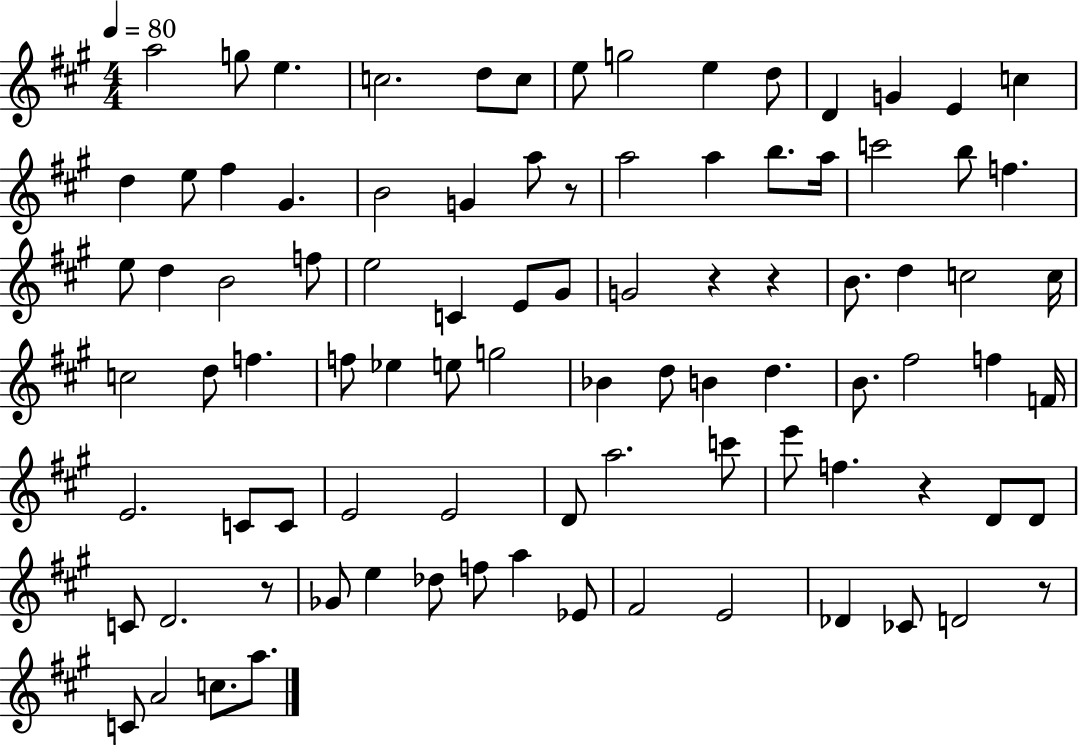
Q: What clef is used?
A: treble